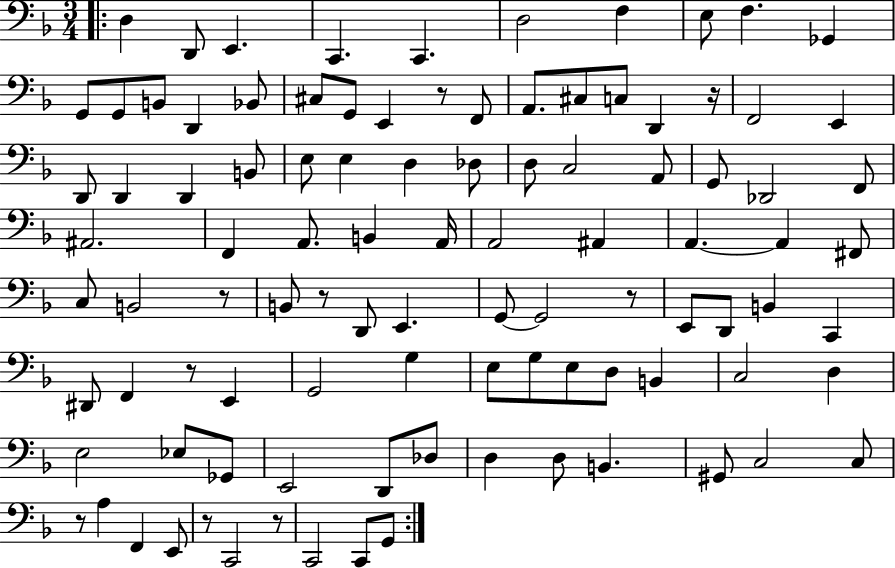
X:1
T:
M:3/4
L:1/8
K:F clef=bass
|: D,2 D,, E,,3 | C,,3 C,,3 | D,4 F,2 | E, F,3 _G,,2 |
G,, G,, =B,, D,,2 _B,, | ^C, G,, E,,2 z F,, | A,,3/2 ^C, =C, D,,2 z/2 | F,,4 E,,2 |
D,, D,,2 D,,2 =B,, | E, E,2 D,2 _D, | D, C,4 A,, | G,, _D,,4 F,, |
^A,,6 | F,,2 A,,3/2 =B,,2 A,,/2 | A,,4 ^A,,2 | A,,3- A,,2 ^F,, |
C, =B,,4 z | =B,, z D,, E,,3 | G,,- G,,4 z | E,, D,, =B,,2 C,,2 |
^D,, F,,2 z E,,2 | G,,4 G,2 | E, G, E, D, =B,,2 | C,4 D,2 |
E,4 _E, _G,, | E,,4 D,, _D, | D,2 D, =B,,3 | ^G,, C,4 C, |
z A,2 F,,2 E,, | z C,,4 z | C,,4 C,, G,, :|